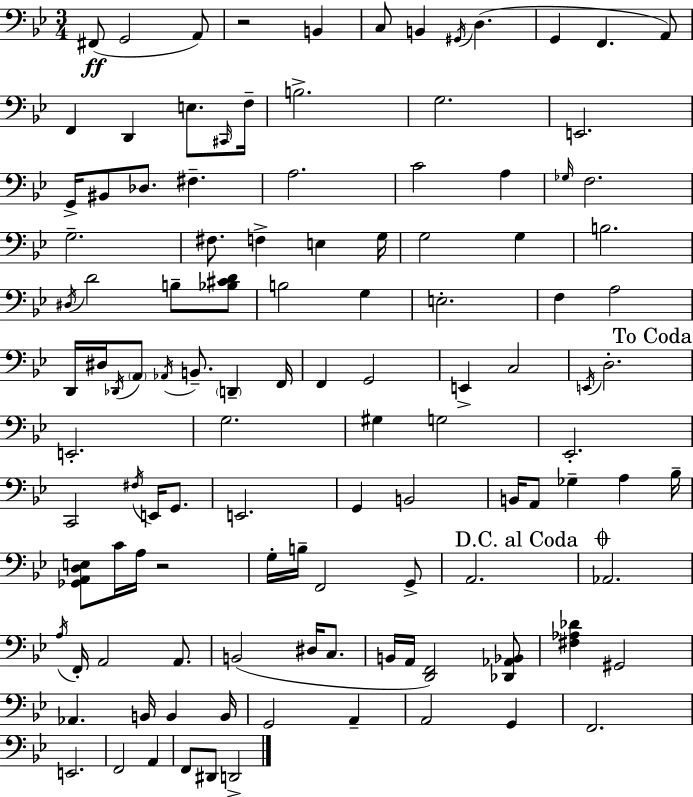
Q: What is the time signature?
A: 3/4